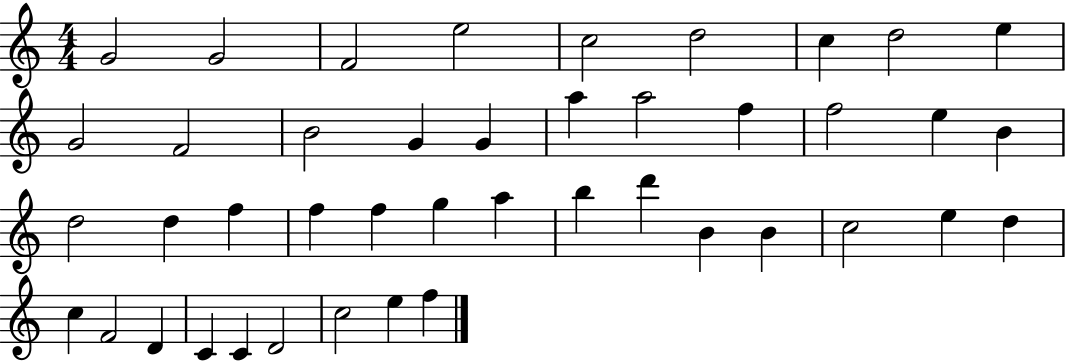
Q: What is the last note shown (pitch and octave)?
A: F5